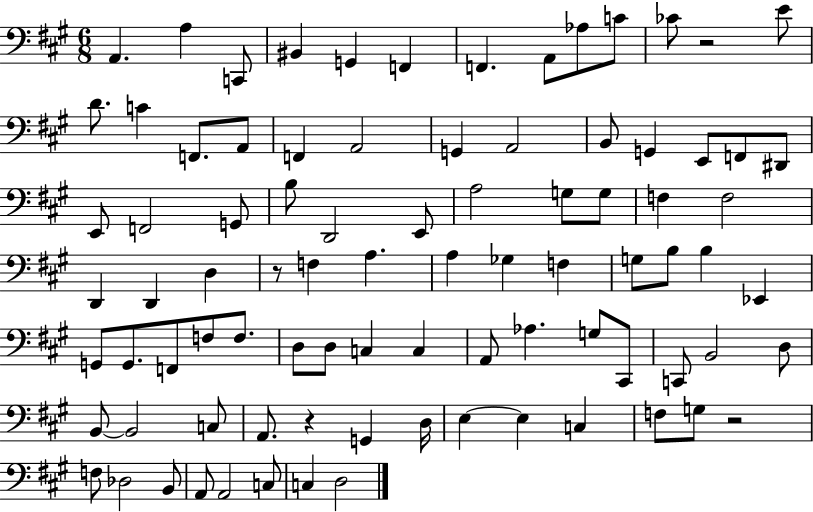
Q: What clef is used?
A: bass